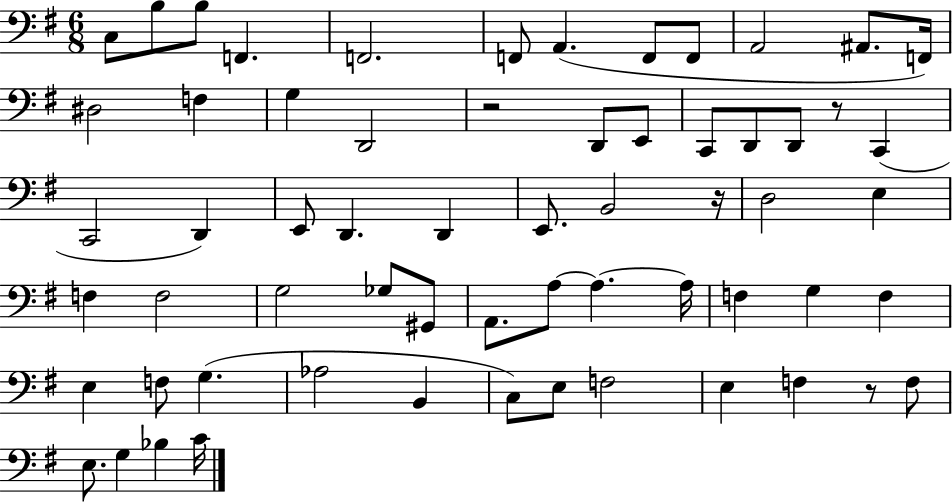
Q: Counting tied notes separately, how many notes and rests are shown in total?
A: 62